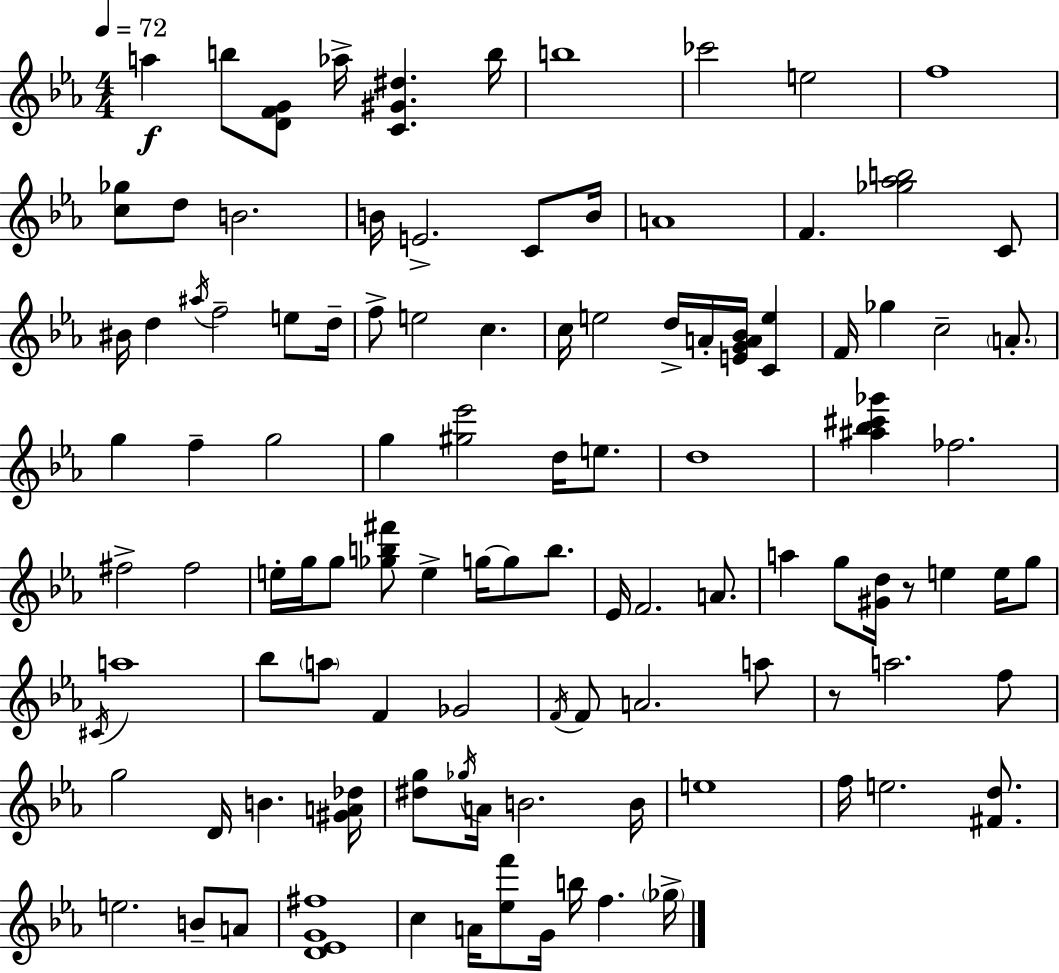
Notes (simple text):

A5/q B5/e [D4,F4,G4]/e Ab5/s [C4,G#4,D#5]/q. B5/s B5/w Cb6/h E5/h F5/w [C5,Gb5]/e D5/e B4/h. B4/s E4/h. C4/e B4/s A4/w F4/q. [Gb5,Ab5,B5]/h C4/e B#4/s D5/q {A#5/s} F5/h E5/e D5/s F5/e E5/h C5/q. C5/s E5/h D5/s A4/s [E4,G4,A4,Bb4]/s [C4,E5]/q F4/s Gb5/q C5/h A4/e. G5/q F5/q G5/h G5/q [G#5,Eb6]/h D5/s E5/e. D5/w [A#5,Bb5,C#6,Gb6]/q Fb5/h. F#5/h F#5/h E5/s G5/s G5/e [Gb5,B5,F#6]/e E5/q G5/s G5/e B5/e. Eb4/s F4/h. A4/e. A5/q G5/e [G#4,D5]/s R/e E5/q E5/s G5/e {C#4/s} A5/w Bb5/e A5/e F4/q Gb4/h {F4/s} F4/e A4/h. A5/e R/e A5/h. F5/e G5/h D4/s B4/q. [G#4,A4,Db5]/s [D#5,G5]/e {Gb5/s} A4/s B4/h. B4/s E5/w F5/s E5/h. [F#4,D5]/e. E5/h. B4/e A4/e [D4,Eb4,G4,F#5]/w C5/q A4/s [Eb5,F6]/e G4/s B5/s F5/q. Gb5/s